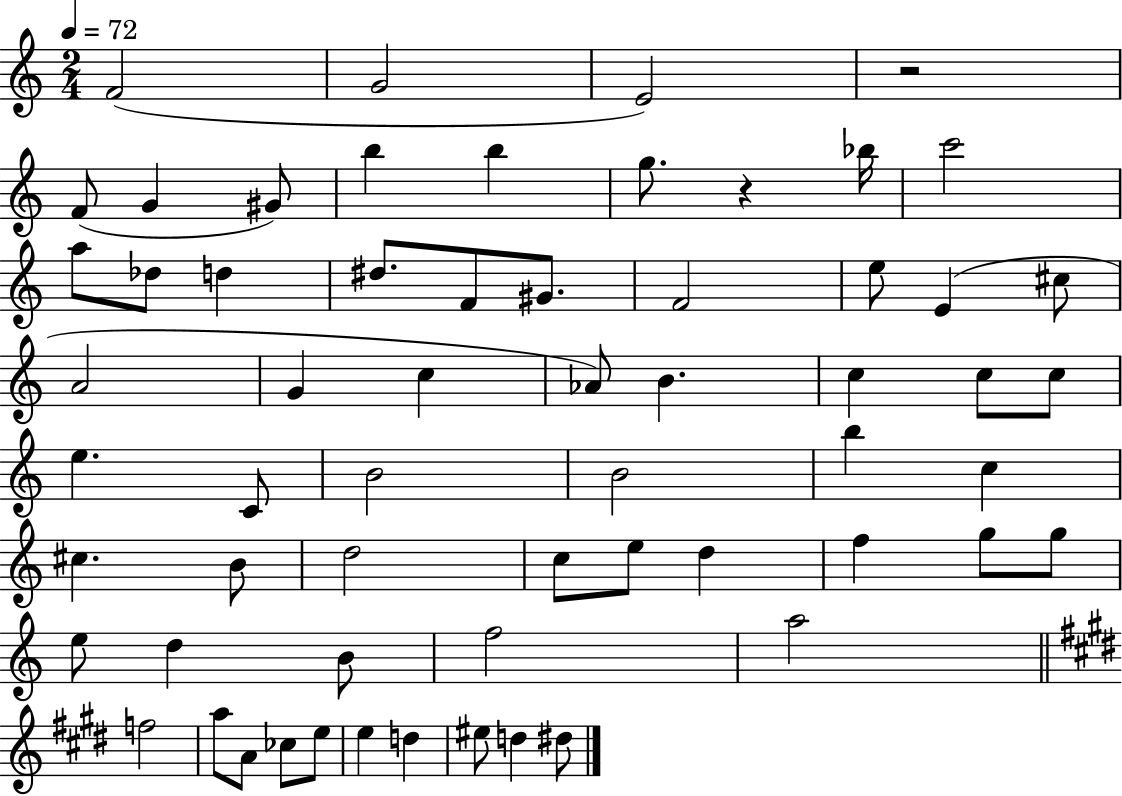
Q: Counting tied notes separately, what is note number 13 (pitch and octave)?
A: Db5